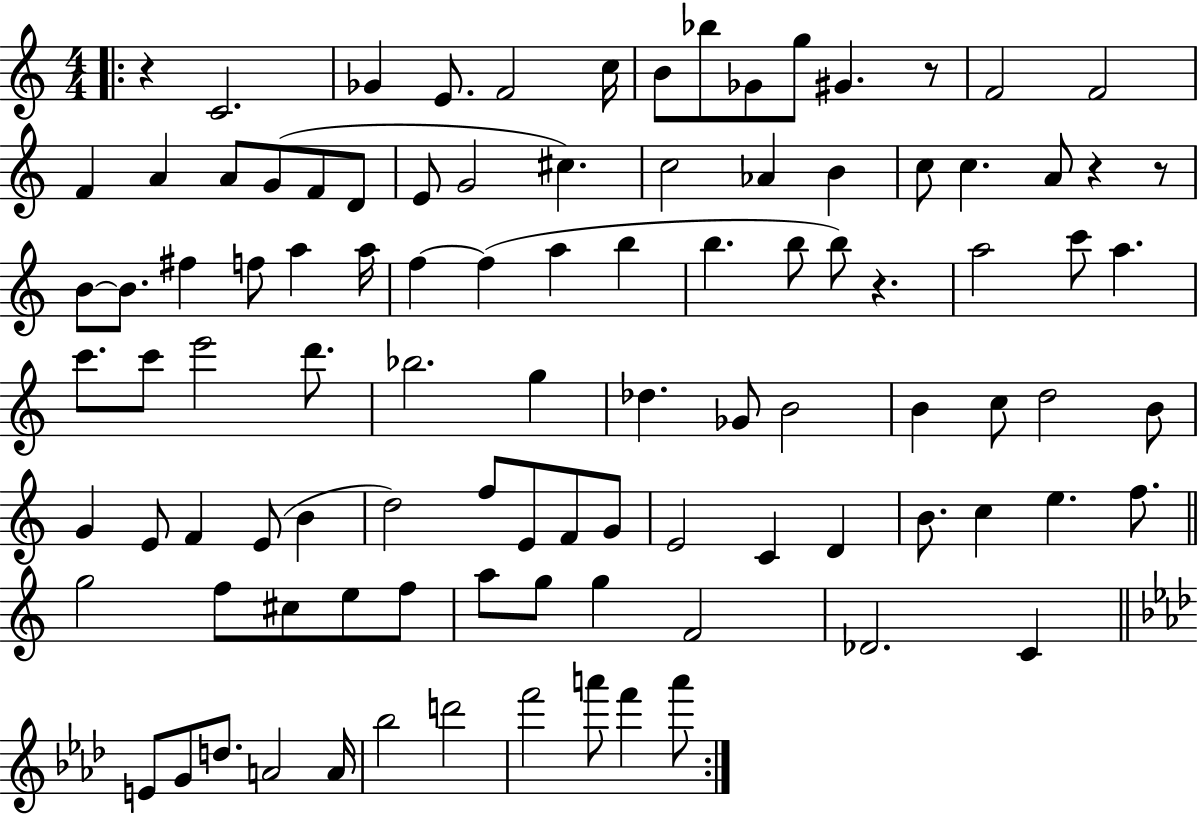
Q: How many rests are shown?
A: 5